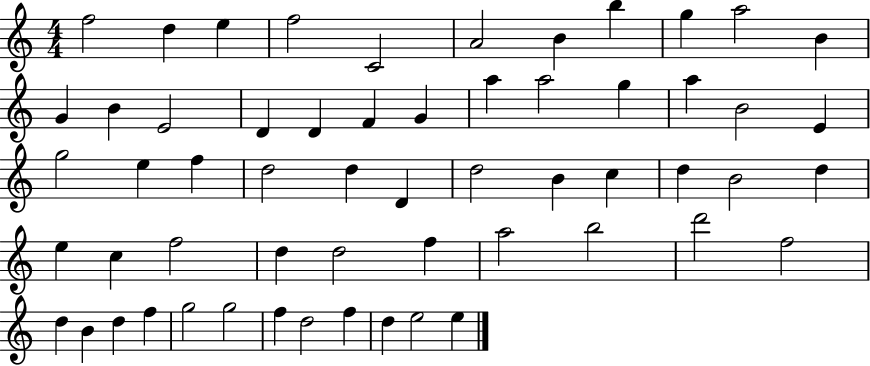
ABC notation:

X:1
T:
M:4/4
L:1/8
K:C
f4 d2 e2 | f4 C4 | A4 B2 b2 | g2 a4 B2 |
G2 B2 E4 | D2 D2 F2 G2 | a2 a4 g2 | a2 B4 E2 |
g4 e2 f2 | d4 d2 D2 | d4 B2 c2 | d2 B4 d2 |
e2 c2 f4 | d2 d4 f2 | a4 b4 | d'4 f4 |
d2 B2 d2 f2 | g4 g4 | f2 d4 f2 | d2 e4 e2 |]